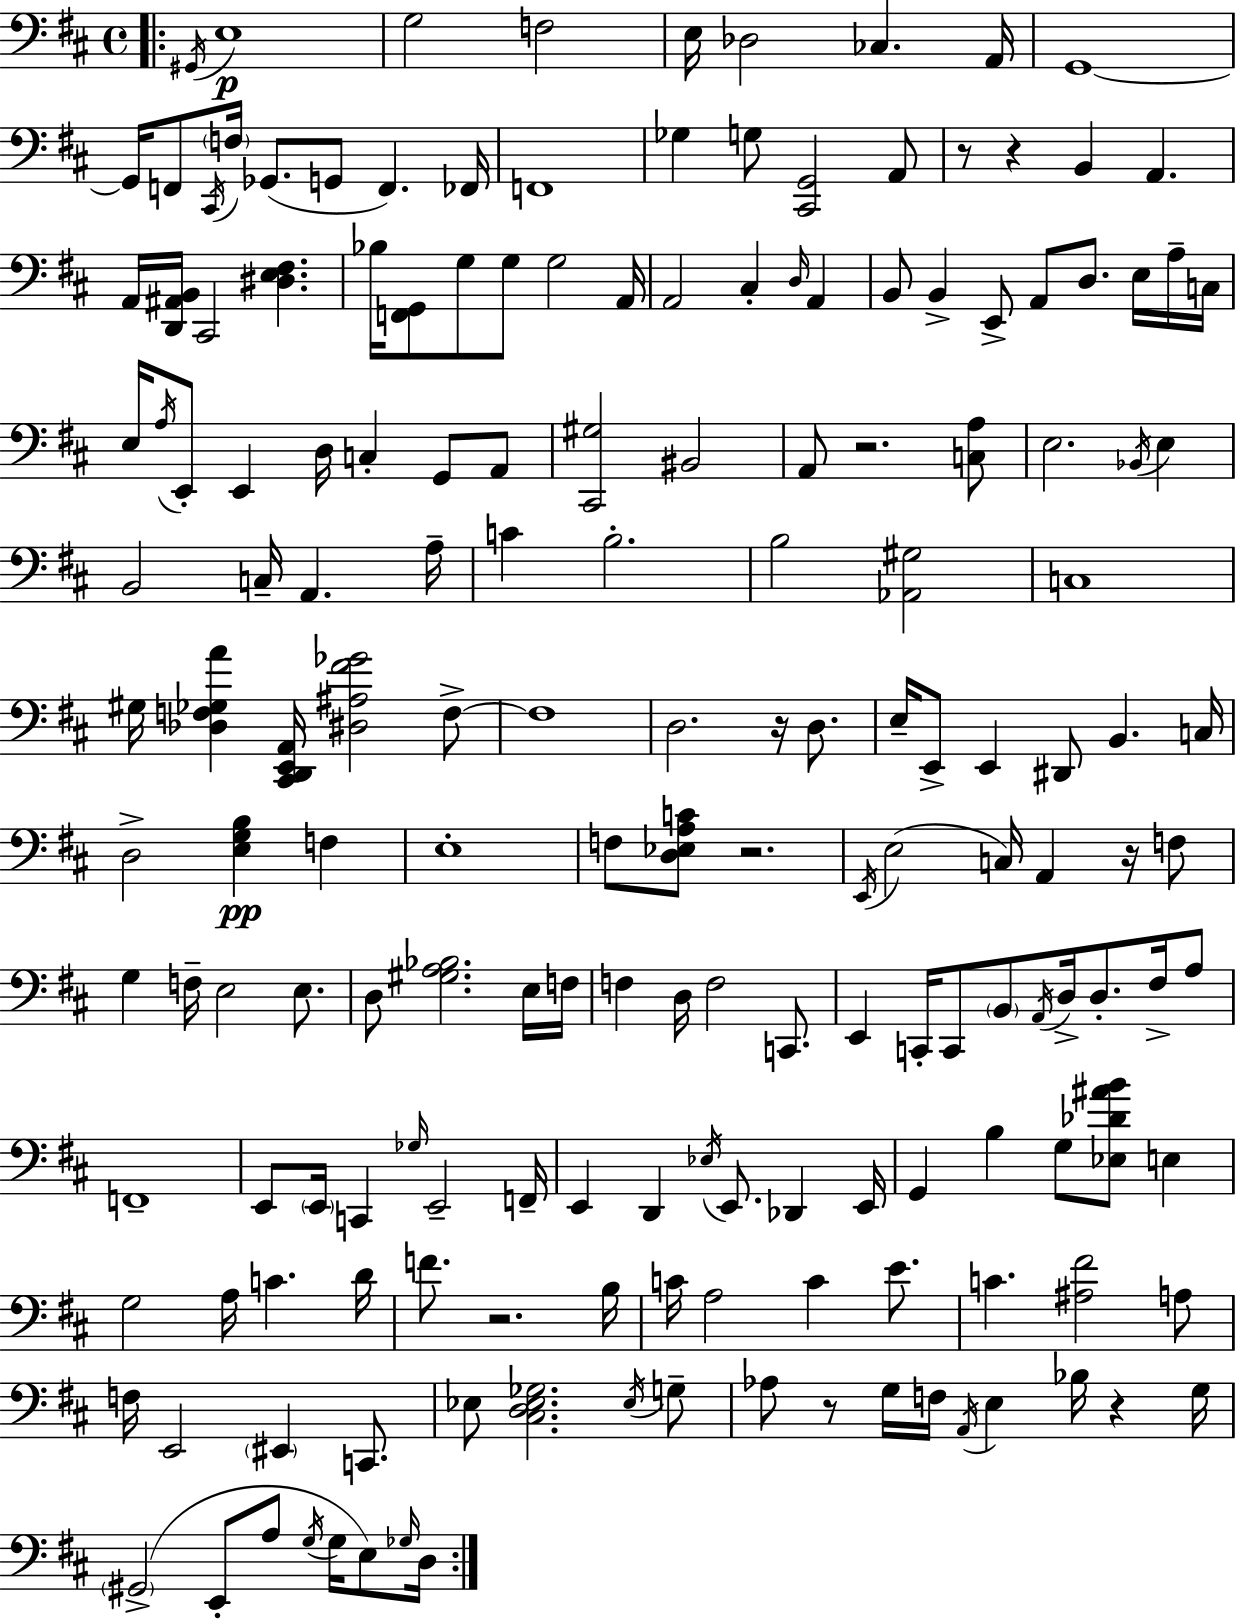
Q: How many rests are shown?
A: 9